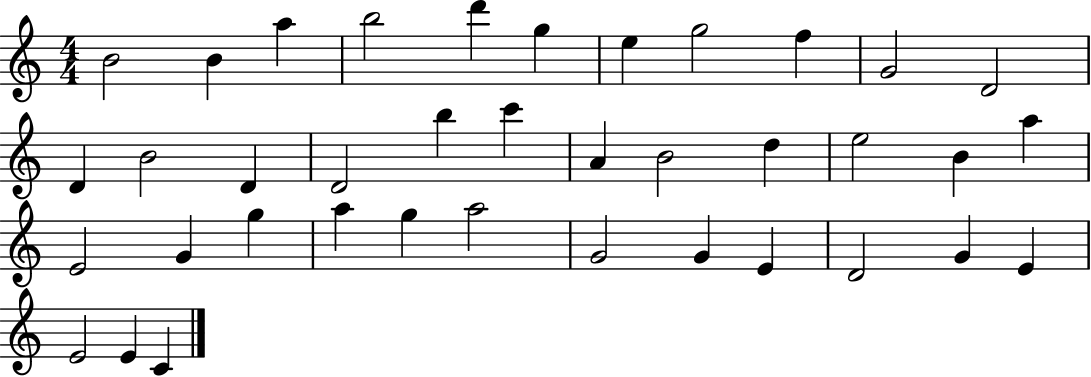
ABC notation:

X:1
T:
M:4/4
L:1/8
K:C
B4 B2 a2 | b4 d'2 g2 | e2 g4 f2 | G4 D4 |
D2 B4 D2 | D4 b2 c'2 | A2 B4 d2 | e4 B2 a2 |
E4 G2 g2 | a2 g2 a4 | G4 G2 E2 | D4 G2 E2 |
E4 E2 C2 |]